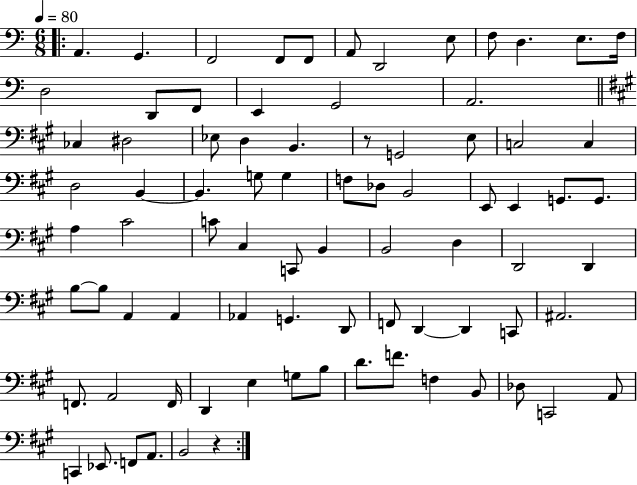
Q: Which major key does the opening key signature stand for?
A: C major